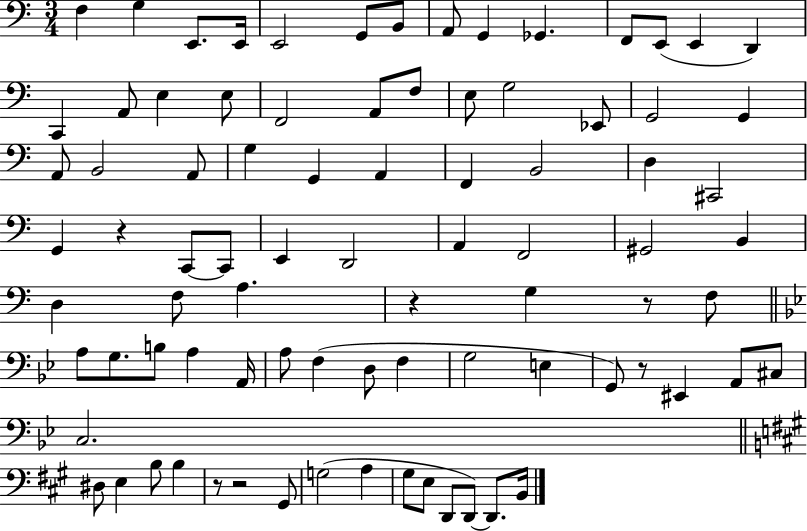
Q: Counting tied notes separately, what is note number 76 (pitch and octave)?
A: D2